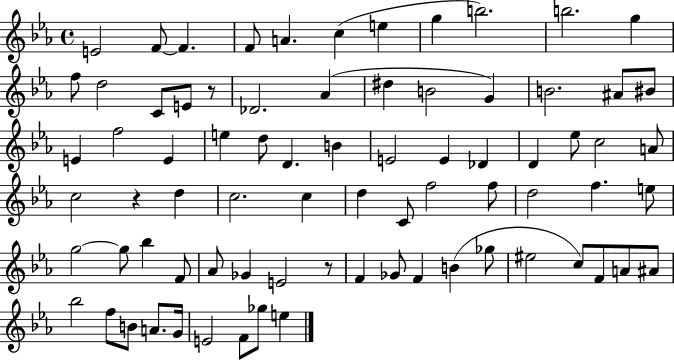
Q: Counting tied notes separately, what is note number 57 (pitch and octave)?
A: Gb4